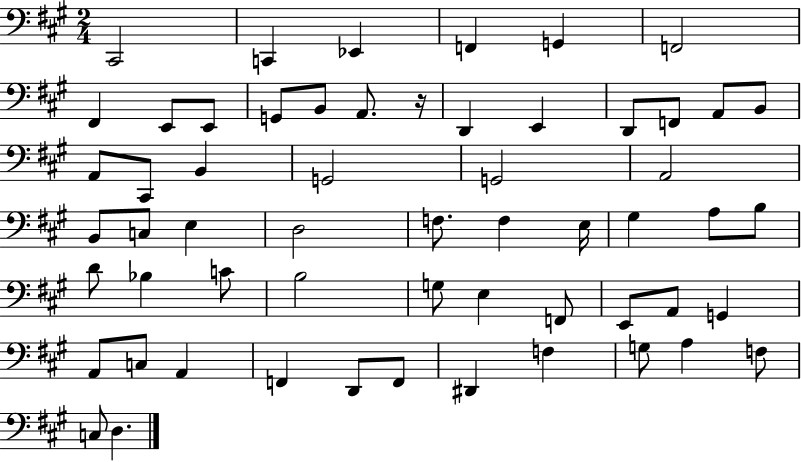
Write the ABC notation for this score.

X:1
T:
M:2/4
L:1/8
K:A clef=bass
C,,4 | =C,,2 _E,,2 | =F,,2 =G,,2 | =F,,4 |
F,,2 E,, E,, | =G,, B,, A,,3/2 z/2 | D,,2 E,,2 | D,, =F,, A,, B,, |
A,, C,, B,,2 | =G,,4 | =G,,4 | A,,4 |
B,, =C, E,2 | D,4 | =F,3/2 =F,2 E,/2 | G,2 A, B, |
D _B,2 =C | B,4 | =G, E,2 =F,, | E,, A,, =G,,2 |
A,, =C, A,,2 | =F,,2 D,, =F,, | ^D,,2 =F,2 | =G, A,2 =F, |
=C, D,3 |]